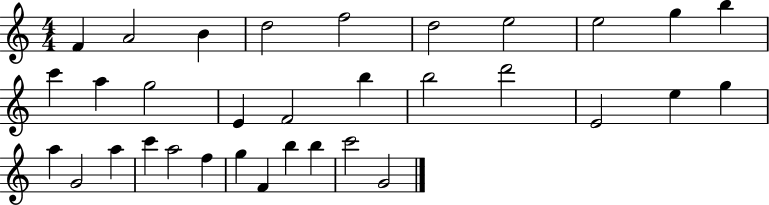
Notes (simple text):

F4/q A4/h B4/q D5/h F5/h D5/h E5/h E5/h G5/q B5/q C6/q A5/q G5/h E4/q F4/h B5/q B5/h D6/h E4/h E5/q G5/q A5/q G4/h A5/q C6/q A5/h F5/q G5/q F4/q B5/q B5/q C6/h G4/h